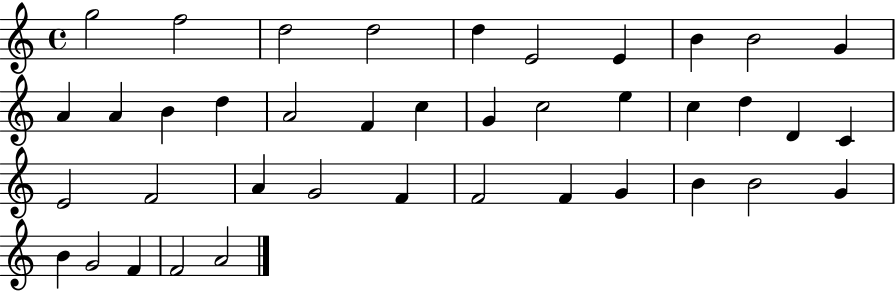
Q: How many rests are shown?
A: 0